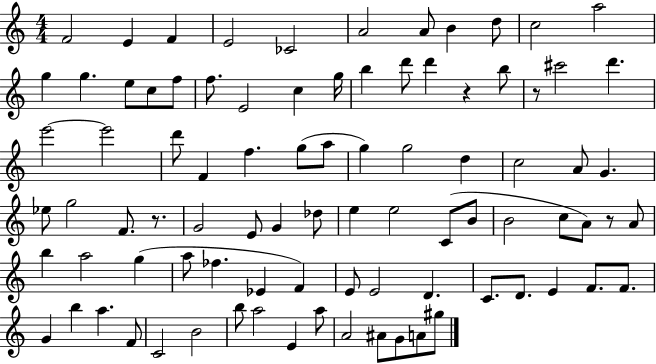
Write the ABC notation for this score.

X:1
T:
M:4/4
L:1/8
K:C
F4 E2 F2 | E4 _C4 | A4 A B2 d | c4 a4 |
g2 g3 e c f | f3/2 E4 c2 g/2 | b2 d' d'2 z2 b | z ^c'4 d'3 |
e'4- e'4 | d' F2 f3 (g a | g2) g4 d2 | c4 A G3 |
_e g4 F3/2 z3/2 | G4 E G2 _d | e2 e4 (C B | B4 c A) z A |
b2 a4 (g2 | a _f3 _E2 =F2) | E E4 D3 | C3/2 D3/2 E2 F3/2 F3/2 |
G2 b2 a3 F | C4 B4 | b a4 E2 a | A4 ^A G =A ^g |]